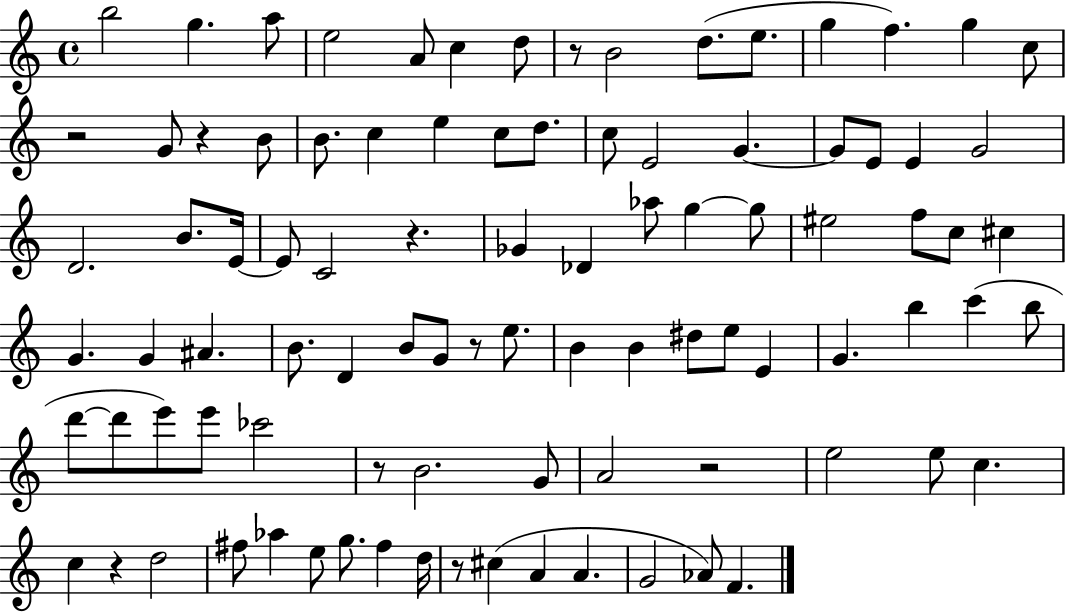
X:1
T:
M:C
L:1/8
K:C
b4 g3 a | e4 A c2 d | z B4 (d3/2 e3/2 | g2 f3) g2 c |
z4 G z2 B | B3/2 c2 e2 c d3/2 | c E4 G3- | G E E2 G4 |
D6 B3/2 E/2- | E C4 z3 | _G2 _D2 _a =g2- =g | ^e4 f c ^c2 |
G3 G2 ^A3 | B3/2 D2 B G z e3/2 | B2 B2 ^d e E2 | G3 b2 (c'2 b |
d'- d' e') e' _c'4 | z B6 G | A4 z4 | e4 e c3 |
c2 z2 d4 | ^f _a2 e g3/2 ^f2 d/2 | z (^c2 A2 A3 | G4 _A) F3 |]